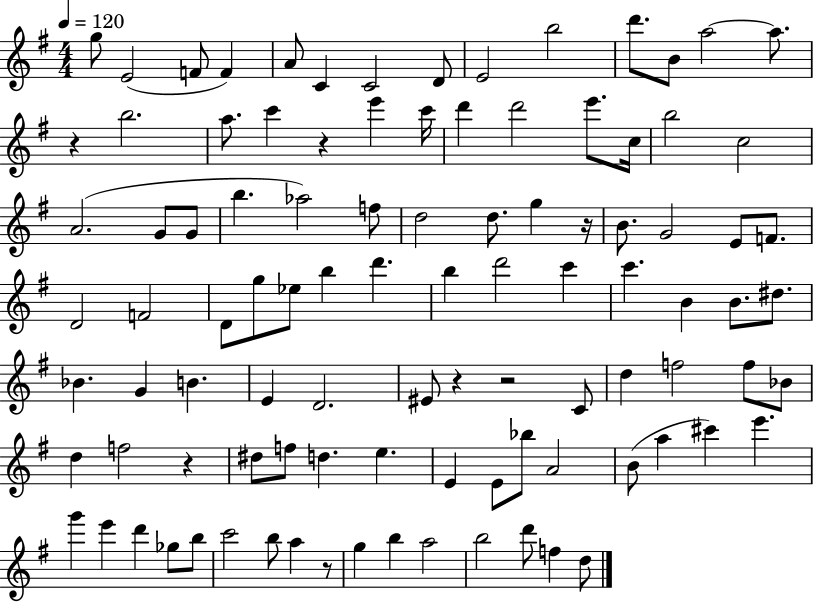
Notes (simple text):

G5/e E4/h F4/e F4/q A4/e C4/q C4/h D4/e E4/h B5/h D6/e. B4/e A5/h A5/e. R/q B5/h. A5/e. C6/q R/q E6/q C6/s D6/q D6/h E6/e. C5/s B5/h C5/h A4/h. G4/e G4/e B5/q. Ab5/h F5/e D5/h D5/e. G5/q R/s B4/e. G4/h E4/e F4/e. D4/h F4/h D4/e G5/e Eb5/e B5/q D6/q. B5/q D6/h C6/q C6/q. B4/q B4/e. D#5/e. Bb4/q. G4/q B4/q. E4/q D4/h. E#4/e R/q R/h C4/e D5/q F5/h F5/e Bb4/e D5/q F5/h R/q D#5/e F5/e D5/q. E5/q. E4/q E4/e Bb5/e A4/h B4/e A5/q C#6/q E6/q. G6/q E6/q D6/q Gb5/e B5/e C6/h B5/e A5/q R/e G5/q B5/q A5/h B5/h D6/e F5/q D5/e